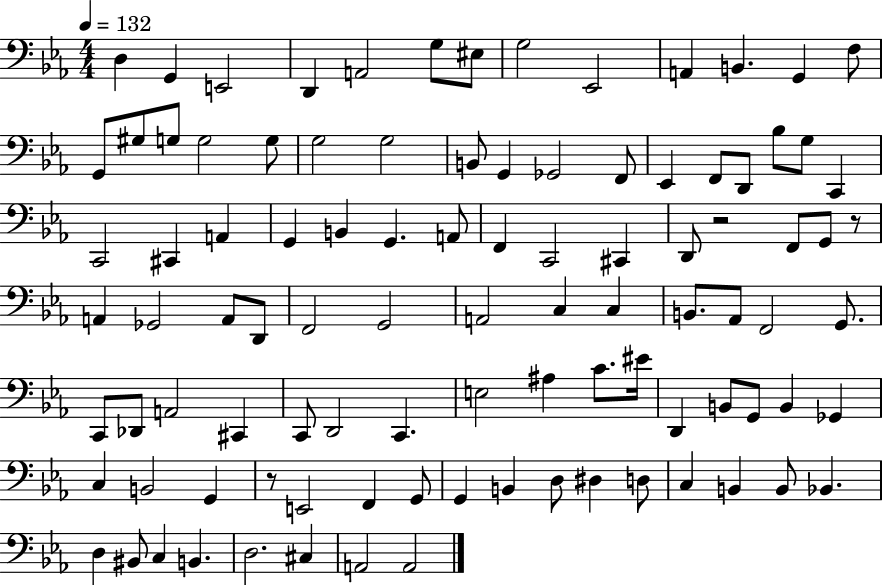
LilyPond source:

{
  \clef bass
  \numericTimeSignature
  \time 4/4
  \key ees \major
  \tempo 4 = 132
  d4 g,4 e,2 | d,4 a,2 g8 eis8 | g2 ees,2 | a,4 b,4. g,4 f8 | \break g,8 gis8 g8 g2 g8 | g2 g2 | b,8 g,4 ges,2 f,8 | ees,4 f,8 d,8 bes8 g8 c,4 | \break c,2 cis,4 a,4 | g,4 b,4 g,4. a,8 | f,4 c,2 cis,4 | d,8 r2 f,8 g,8 r8 | \break a,4 ges,2 a,8 d,8 | f,2 g,2 | a,2 c4 c4 | b,8. aes,8 f,2 g,8. | \break c,8 des,8 a,2 cis,4 | c,8 d,2 c,4. | e2 ais4 c'8. eis'16 | d,4 b,8 g,8 b,4 ges,4 | \break c4 b,2 g,4 | r8 e,2 f,4 g,8 | g,4 b,4 d8 dis4 d8 | c4 b,4 b,8 bes,4. | \break d4 bis,8 c4 b,4. | d2. cis4 | a,2 a,2 | \bar "|."
}